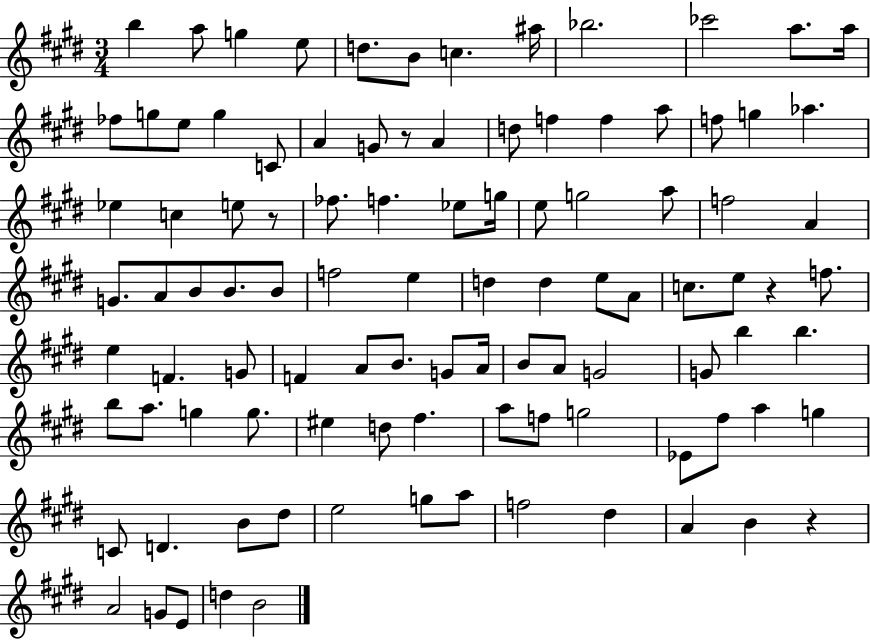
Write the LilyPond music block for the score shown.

{
  \clef treble
  \numericTimeSignature
  \time 3/4
  \key e \major
  b''4 a''8 g''4 e''8 | d''8. b'8 c''4. ais''16 | bes''2. | ces'''2 a''8. a''16 | \break fes''8 g''8 e''8 g''4 c'8 | a'4 g'8 r8 a'4 | d''8 f''4 f''4 a''8 | f''8 g''4 aes''4. | \break ees''4 c''4 e''8 r8 | fes''8. f''4. ees''8 g''16 | e''8 g''2 a''8 | f''2 a'4 | \break g'8. a'8 b'8 b'8. b'8 | f''2 e''4 | d''4 d''4 e''8 a'8 | c''8. e''8 r4 f''8. | \break e''4 f'4. g'8 | f'4 a'8 b'8. g'8 a'16 | b'8 a'8 g'2 | g'8 b''4 b''4. | \break b''8 a''8. g''4 g''8. | eis''4 d''8 fis''4. | a''8 f''8 g''2 | ees'8 fis''8 a''4 g''4 | \break c'8 d'4. b'8 dis''8 | e''2 g''8 a''8 | f''2 dis''4 | a'4 b'4 r4 | \break a'2 g'8 e'8 | d''4 b'2 | \bar "|."
}